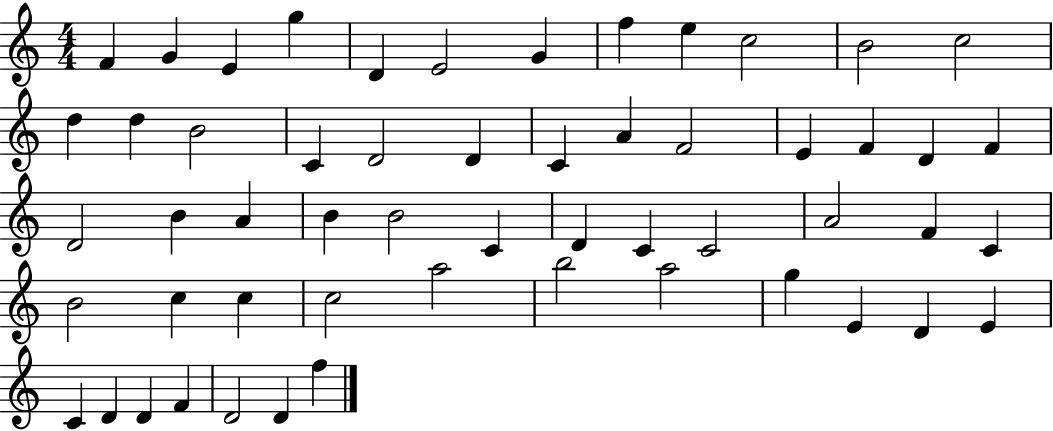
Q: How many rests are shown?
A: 0